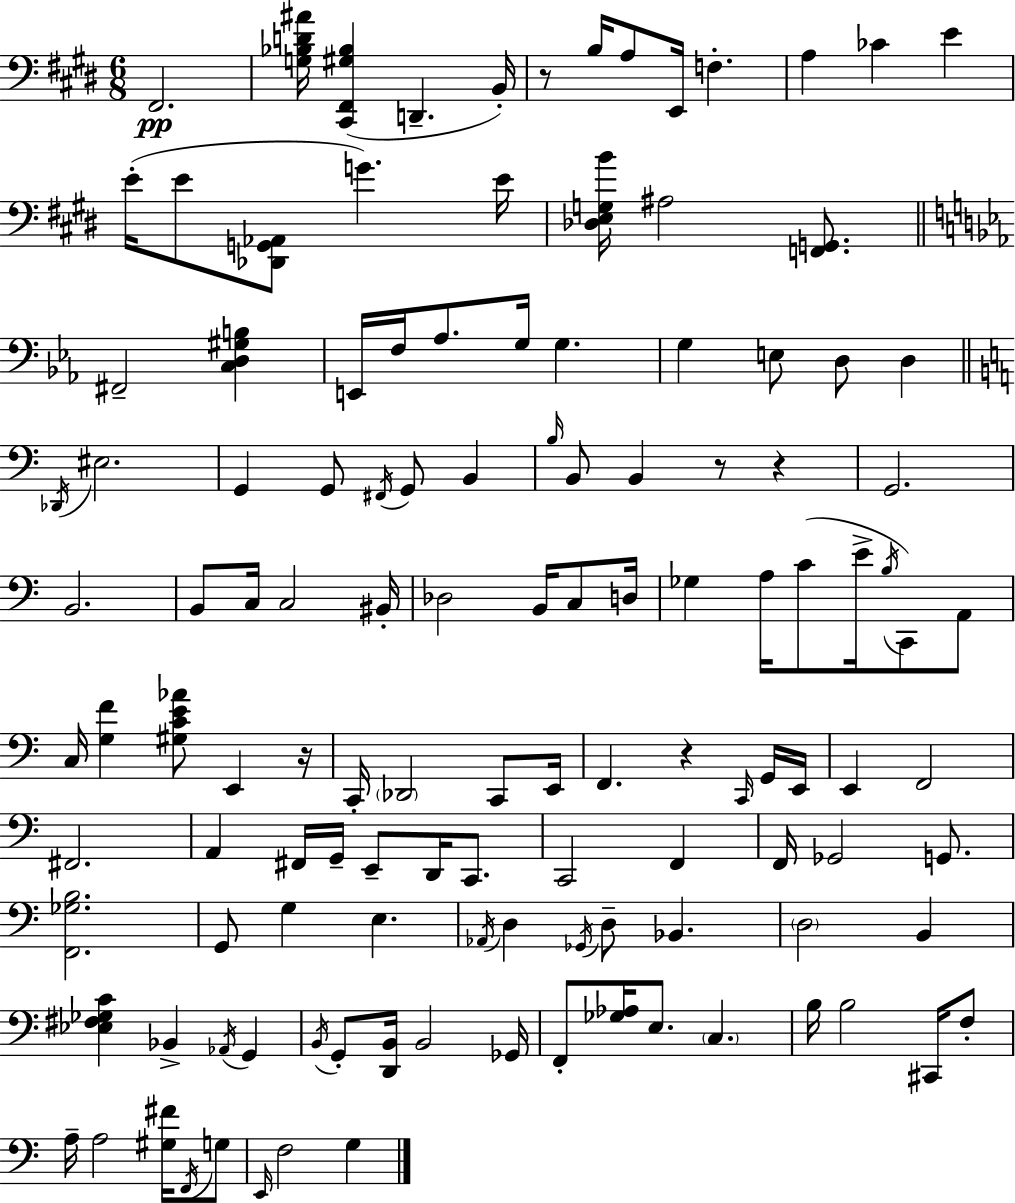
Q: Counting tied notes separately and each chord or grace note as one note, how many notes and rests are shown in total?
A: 125